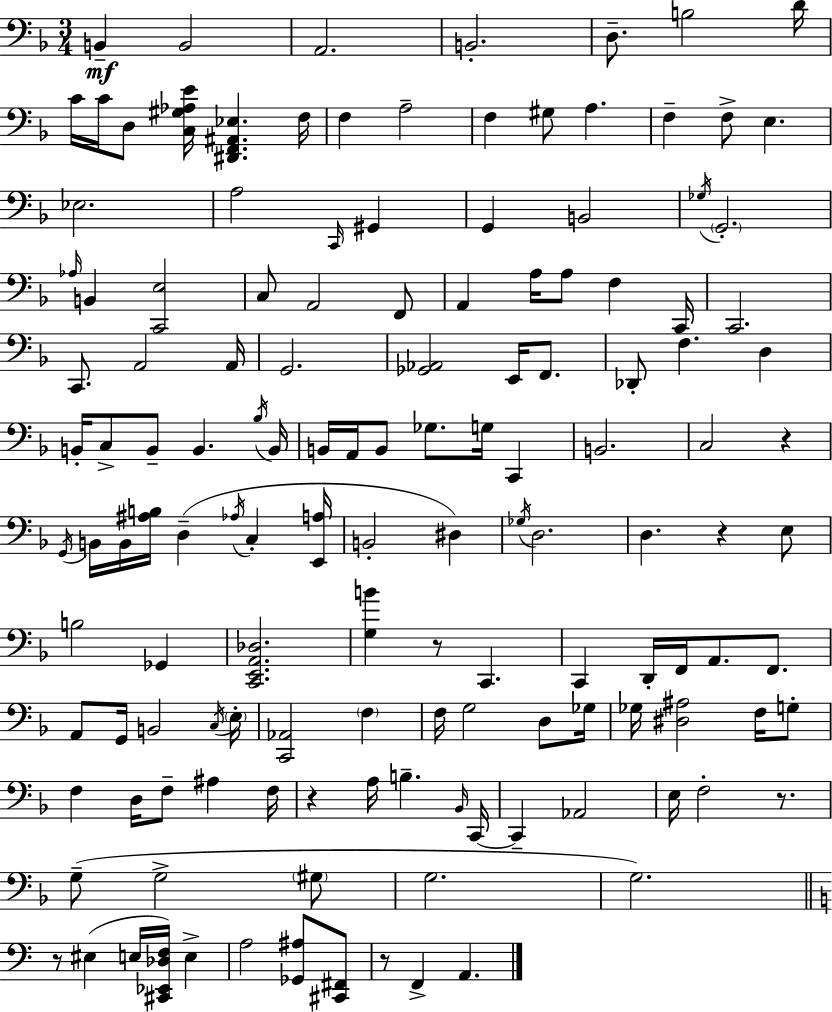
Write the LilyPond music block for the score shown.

{
  \clef bass
  \numericTimeSignature
  \time 3/4
  \key d \minor
  b,4--\mf b,2 | a,2. | b,2.-. | d8.-- b2 d'16 | \break c'16 c'16 d8 <c gis aes e'>16 <dis, f, ais, ees>4. f16 | f4 a2-- | f4 gis8 a4. | f4-- f8-> e4. | \break ees2. | a2 \grace { c,16 } gis,4 | g,4 b,2 | \acciaccatura { ges16 } \parenthesize g,2.-. | \break \grace { aes16 } b,4 <c, e>2 | c8 a,2 f,8 | a,4 a16 a8 f4 c,16 | c,2. | \break c,8. a,2 a,16 | g,2. | <ges, aes,>2 e,16 f,8. | des,8-. f4. d4 | \break b,16-. c8-> b,8-- b,4. \acciaccatura { bes16 } b,16 | b,16 a,16 b,8 ges8. g16 c,4 | b,2. | c2 r4 | \break \acciaccatura { g,16 } b,16 b,16 <ais b>16 d4--( \acciaccatura { aes16 } c4-. <e, a>16 | b,2-. dis4) | \acciaccatura { ges16 } d2. | d4. r4 e8 | \break b2 ges,4 | <c, e, a, des>2. | <g b'>4 r8 c,4. | c,4 d,16-. f,16 a,8. f,8. | \break a,8 g,16 b,2 \acciaccatura { c16 } \parenthesize e16-. | <c, aes,>2 \parenthesize f4 | f16 g2 d8 ges16 | ges16 <dis ais>2 f16 g8-. | \break f4 d16 f8-- ais4 f16 | r4 a16 b4.-- \grace { bes,16 } c,16~ | c,4-- aes,2 | e16 f2-. r8. | \break g8--( g2-> \parenthesize gis8 | g2. | g2.) | \bar "||" \break \key c \major r8 eis4( e16 <cis, ees, des f>16) e4-> | a2 <ges, ais>8 <cis, fis,>8 | r8 f,4-> a,4. | \bar "|."
}